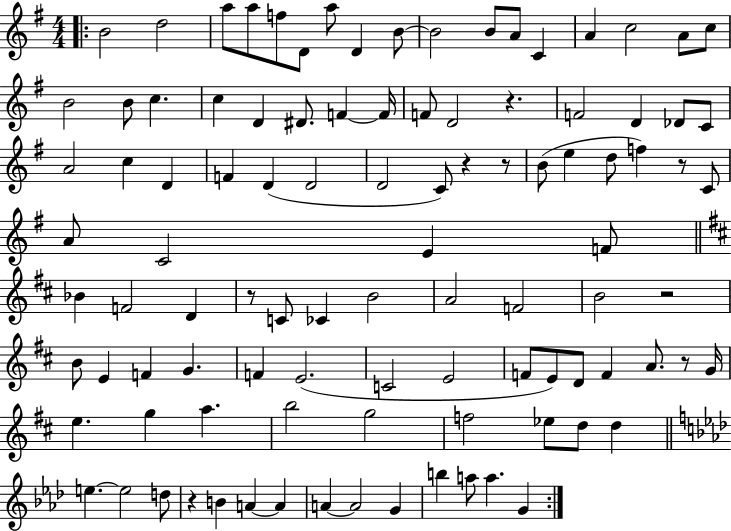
B4/h D5/h A5/e A5/e F5/e D4/e A5/e D4/q B4/e B4/h B4/e A4/e C4/q A4/q C5/h A4/e C5/e B4/h B4/e C5/q. C5/q D4/q D#4/e. F4/q F4/s F4/e D4/h R/q. F4/h D4/q Db4/e C4/e A4/h C5/q D4/q F4/q D4/q D4/h D4/h C4/e R/q R/e B4/e E5/q D5/e F5/q R/e C4/e A4/e C4/h E4/q F4/e Bb4/q F4/h D4/q R/e C4/e Cb4/q B4/h A4/h F4/h B4/h R/h B4/e E4/q F4/q G4/q. F4/q E4/h. C4/h E4/h F4/e E4/e D4/e F4/q A4/e. R/e G4/s E5/q. G5/q A5/q. B5/h G5/h F5/h Eb5/e D5/e D5/q E5/q. E5/h D5/e R/q B4/q A4/q A4/q A4/q A4/h G4/q B5/q A5/e A5/q. G4/q